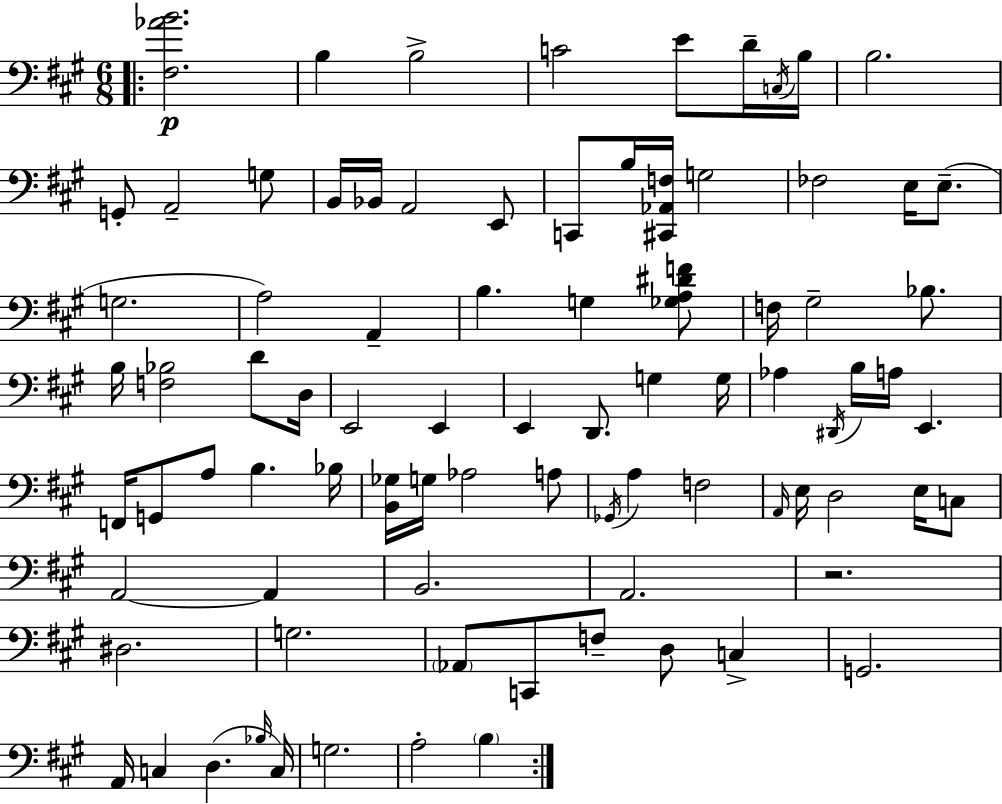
{
  \clef bass
  \numericTimeSignature
  \time 6/8
  \key a \major
  \repeat volta 2 { \bar ".|:" <fis aes' b'>2.\p | b4 b2-> | c'2 e'8 d'16-- \acciaccatura { c16 } b16 | b2. | \break g,8-. a,2-- g8 | b,16 bes,16 a,2 e,8 | c,8 b16 <cis, aes, f>16 g2 | fes2 e16 e8.--( | \break g2. | a2) a,4-- | b4. g4 <ges a dis' f'>8 | f16 gis2-- bes8. | \break b16 <f bes>2 d'8 d16 | e,2 e,4 | e,4 d,8. g4 g16 | aes4 \acciaccatura { dis,16 } b16 a16 e,4. | \break f,16 g,8 a8 b4. bes16 | <b, ges>16 g16 aes2 a8 | \acciaccatura { ges,16 } a4 f2 | \grace { a,16 } e16 d2 e16 c8 | \break a,2~ a,4 | b,2. | a,2. | r2. | \break dis2. | g2. | \parenthesize aes,8 c,8 f8-- d8 c4-> | g,2. | \break a,16 c4 d4.( \grace { bes16 } c16) | g2. | a2-. \parenthesize b4 | }
}